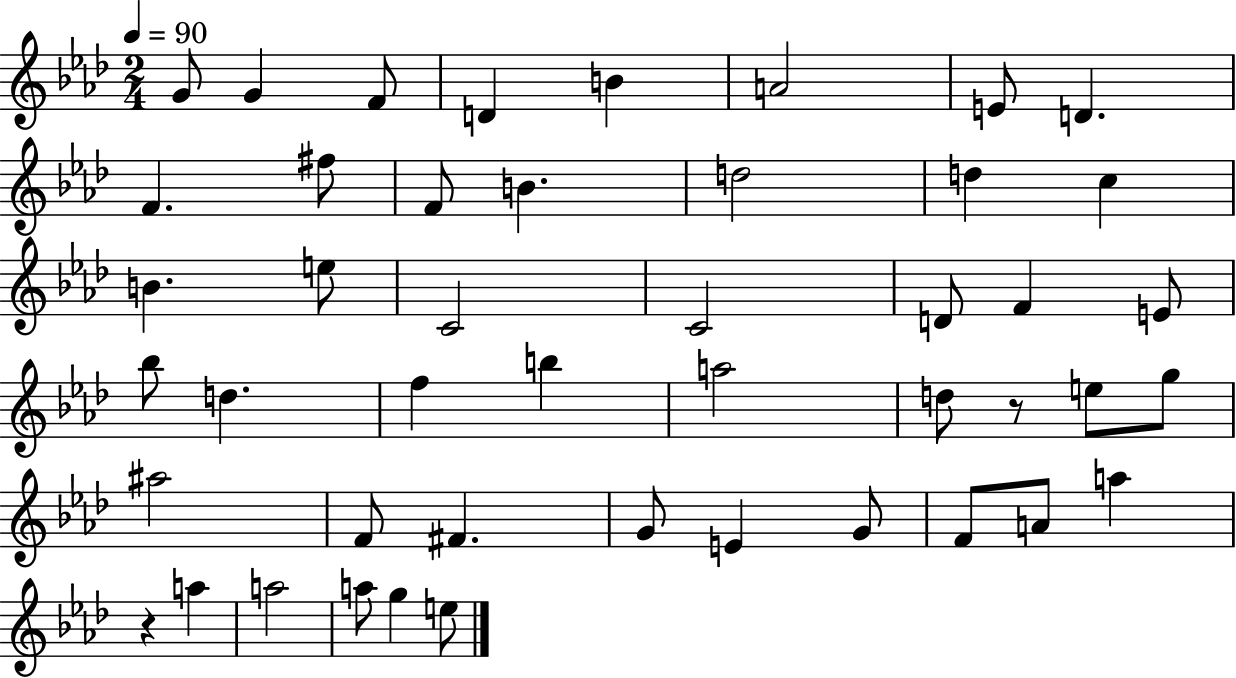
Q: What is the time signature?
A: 2/4